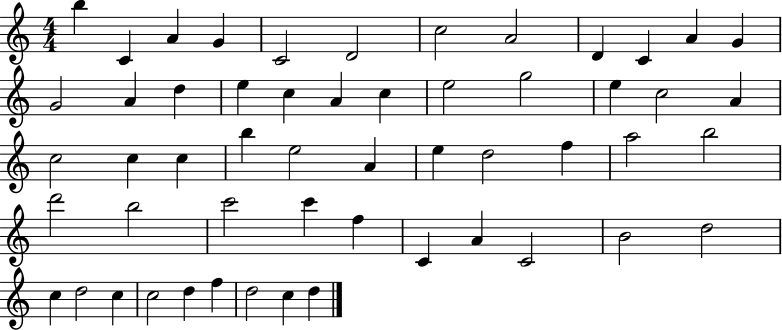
B5/q C4/q A4/q G4/q C4/h D4/h C5/h A4/h D4/q C4/q A4/q G4/q G4/h A4/q D5/q E5/q C5/q A4/q C5/q E5/h G5/h E5/q C5/h A4/q C5/h C5/q C5/q B5/q E5/h A4/q E5/q D5/h F5/q A5/h B5/h D6/h B5/h C6/h C6/q F5/q C4/q A4/q C4/h B4/h D5/h C5/q D5/h C5/q C5/h D5/q F5/q D5/h C5/q D5/q